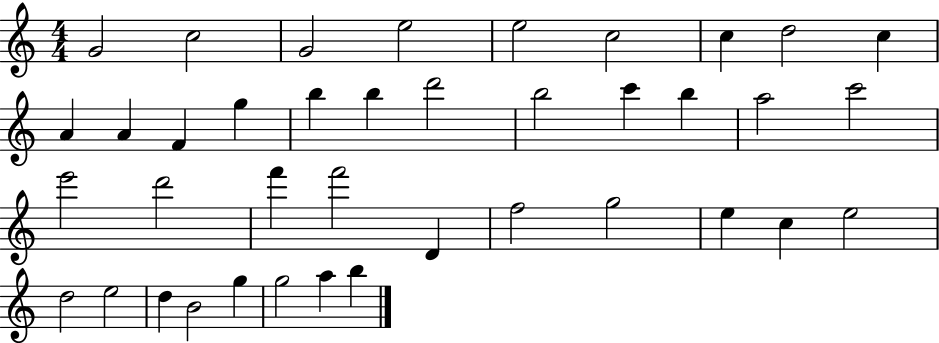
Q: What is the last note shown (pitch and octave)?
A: B5